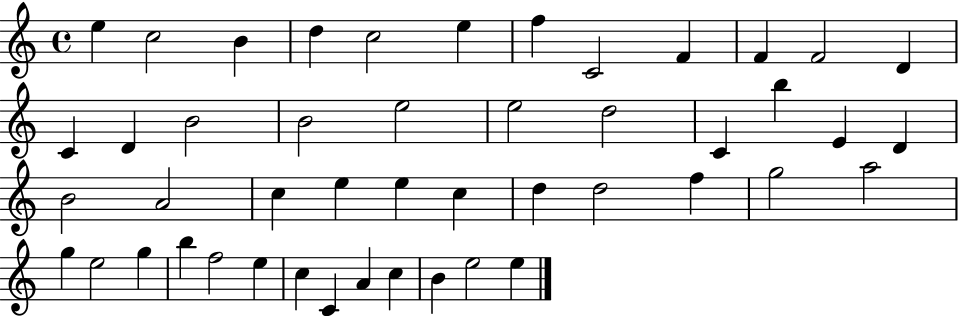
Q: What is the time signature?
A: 4/4